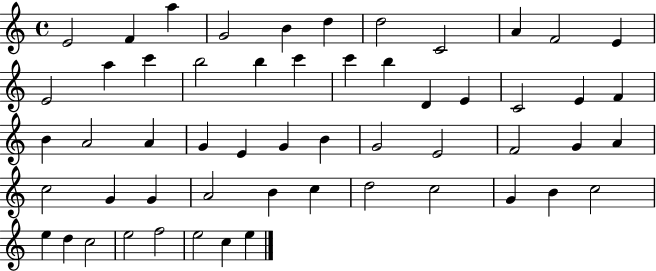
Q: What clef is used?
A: treble